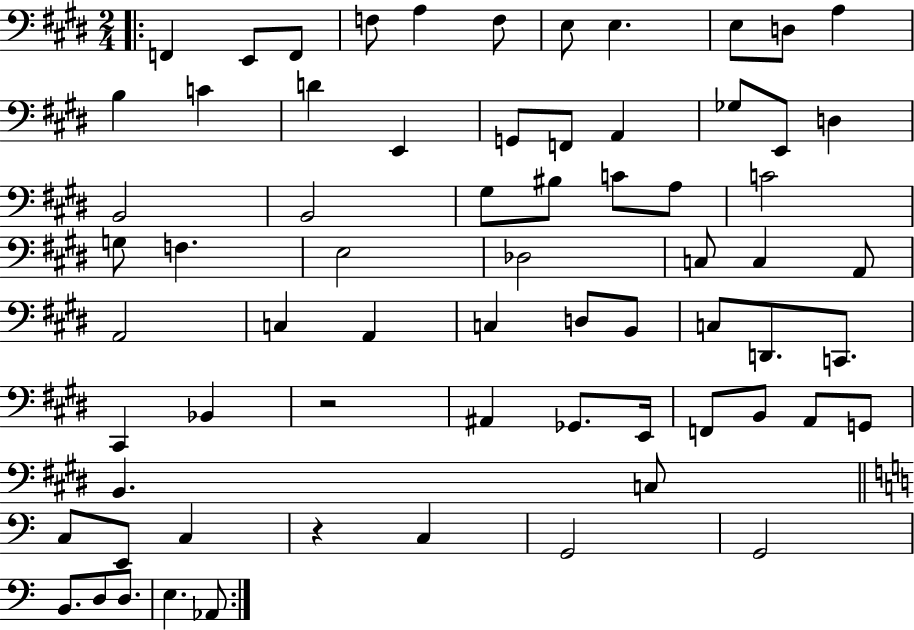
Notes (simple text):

F2/q E2/e F2/e F3/e A3/q F3/e E3/e E3/q. E3/e D3/e A3/q B3/q C4/q D4/q E2/q G2/e F2/e A2/q Gb3/e E2/e D3/q B2/h B2/h G#3/e B#3/e C4/e A3/e C4/h G3/e F3/q. E3/h Db3/h C3/e C3/q A2/e A2/h C3/q A2/q C3/q D3/e B2/e C3/e D2/e. C2/e. C#2/q Bb2/q R/h A#2/q Gb2/e. E2/s F2/e B2/e A2/e G2/e B2/q. C3/e C3/e E2/e C3/q R/q C3/q G2/h G2/h B2/e. D3/e D3/e. E3/q. Ab2/e